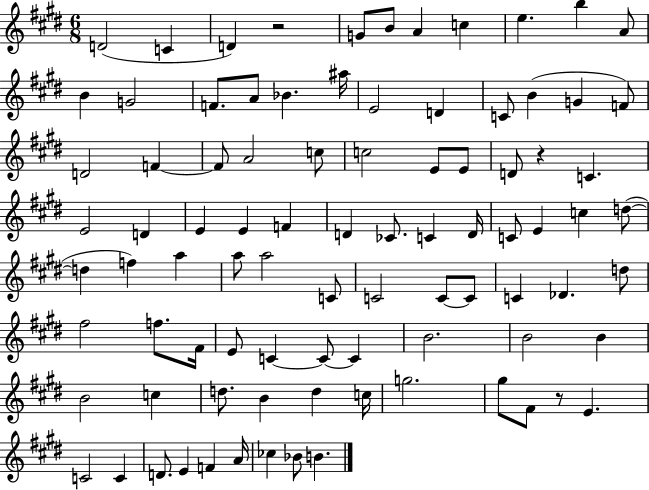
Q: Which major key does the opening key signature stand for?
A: E major